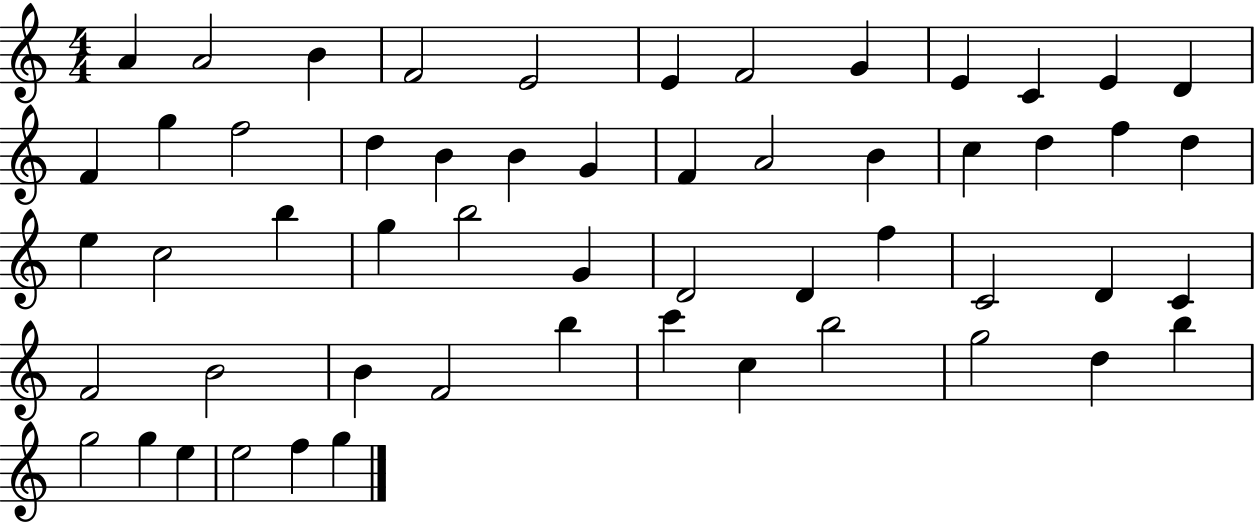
X:1
T:
M:4/4
L:1/8
K:C
A2 A4 B2 | F4 E4 | E2 F4 G2 | E2 C2 E2 D2 |
F2 g2 f4 | d2 B2 B2 G2 | F2 A4 B2 | c2 d2 f2 d2 |
e2 c4 b2 | g2 b4 G2 | D4 D2 f2 | C4 D2 C2 |
F4 B4 | B2 F4 b2 | c'2 c2 b4 | g4 d2 b2 |
g4 g2 e2 | e4 f2 g2 |]